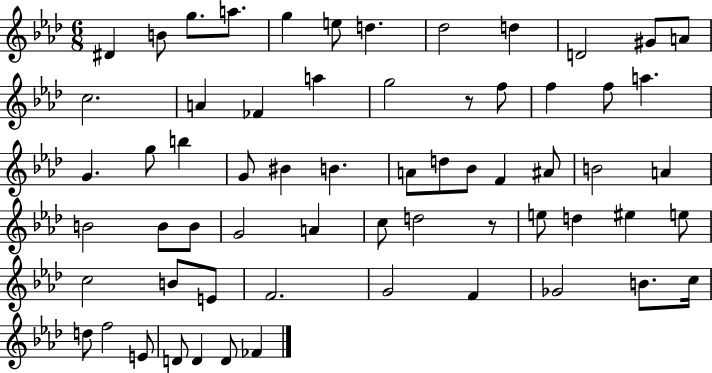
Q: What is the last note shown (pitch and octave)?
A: Fb4